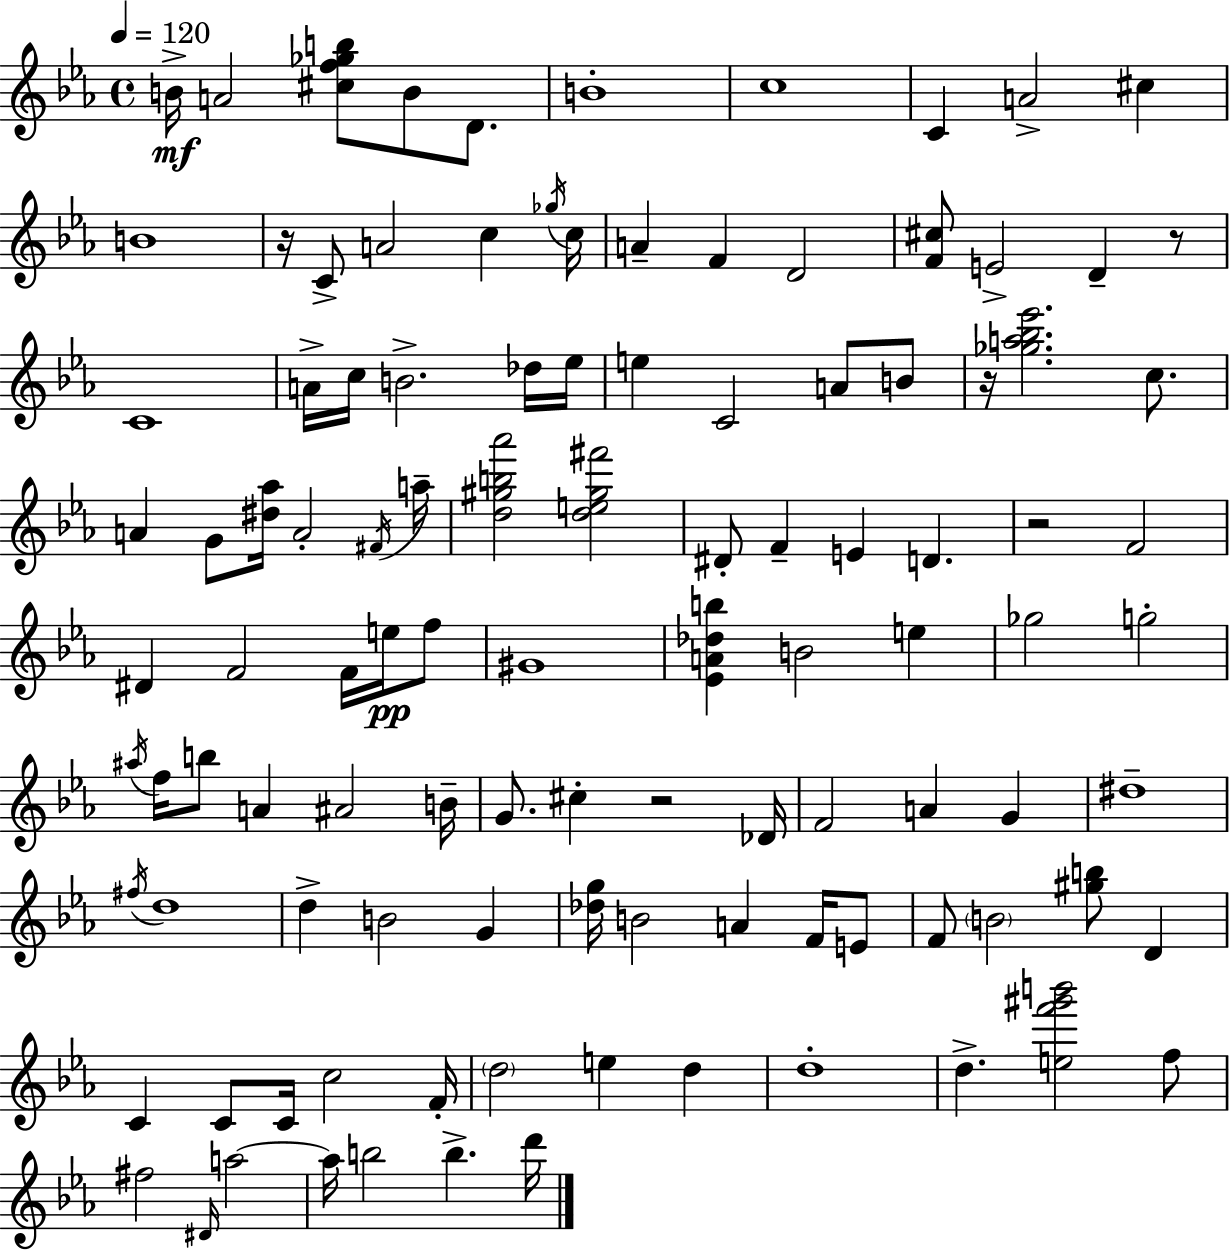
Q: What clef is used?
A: treble